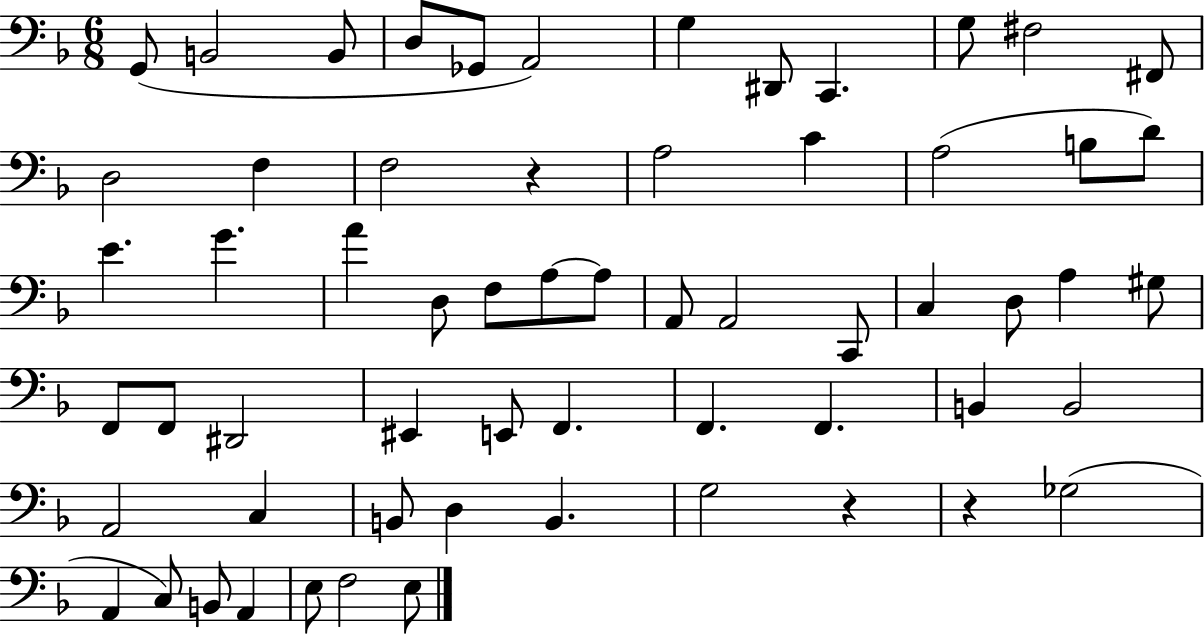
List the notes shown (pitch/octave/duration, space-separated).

G2/e B2/h B2/e D3/e Gb2/e A2/h G3/q D#2/e C2/q. G3/e F#3/h F#2/e D3/h F3/q F3/h R/q A3/h C4/q A3/h B3/e D4/e E4/q. G4/q. A4/q D3/e F3/e A3/e A3/e A2/e A2/h C2/e C3/q D3/e A3/q G#3/e F2/e F2/e D#2/h E#2/q E2/e F2/q. F2/q. F2/q. B2/q B2/h A2/h C3/q B2/e D3/q B2/q. G3/h R/q R/q Gb3/h A2/q C3/e B2/e A2/q E3/e F3/h E3/e